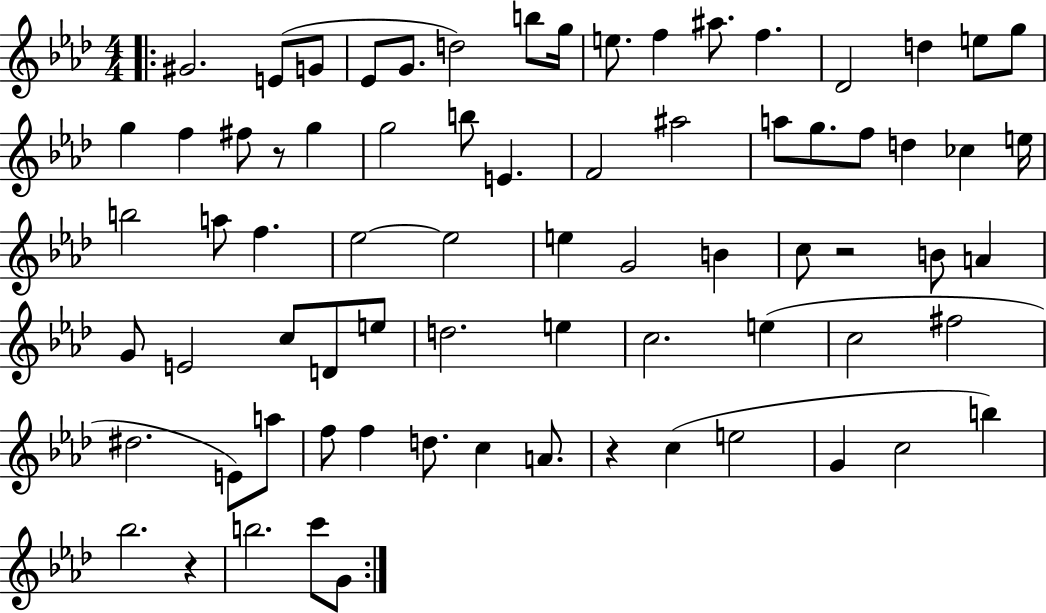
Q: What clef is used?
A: treble